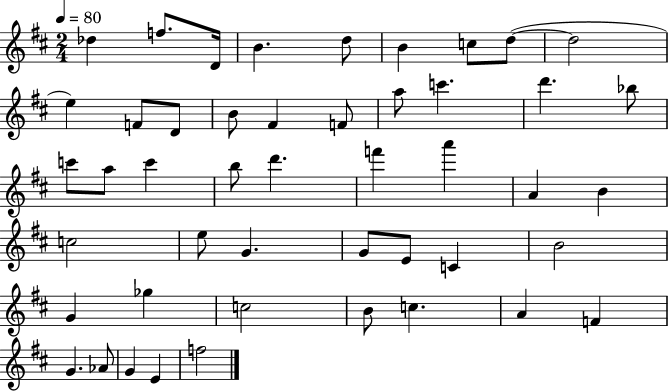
{
  \clef treble
  \numericTimeSignature
  \time 2/4
  \key d \major
  \tempo 4 = 80
  des''4 f''8. d'16 | b'4. d''8 | b'4 c''8 d''8~( | d''2 | \break e''4) f'8 d'8 | b'8 fis'4 f'8 | a''8 c'''4. | d'''4. bes''8 | \break c'''8 a''8 c'''4 | b''8 d'''4. | f'''4 a'''4 | a'4 b'4 | \break c''2 | e''8 g'4. | g'8 e'8 c'4 | b'2 | \break g'4 ges''4 | c''2 | b'8 c''4. | a'4 f'4 | \break g'4. aes'8 | g'4 e'4 | f''2 | \bar "|."
}